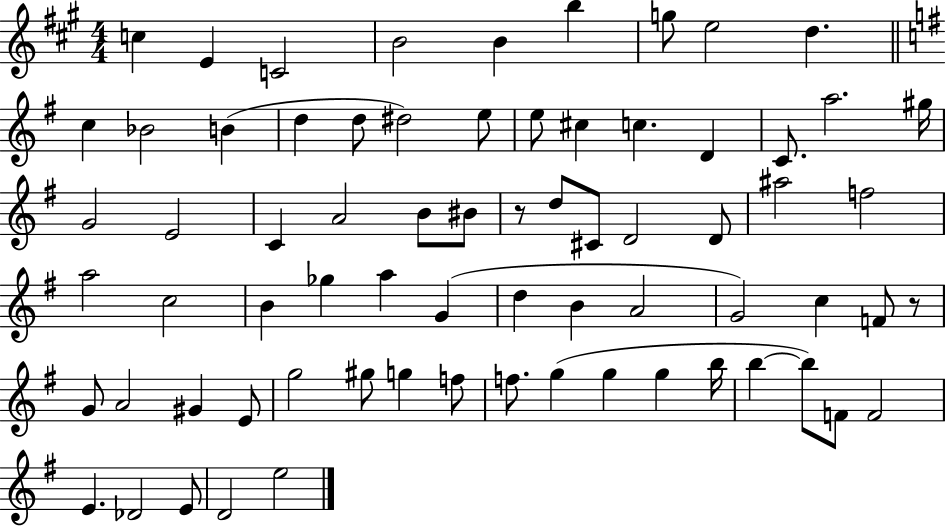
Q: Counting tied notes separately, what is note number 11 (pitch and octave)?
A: Bb4